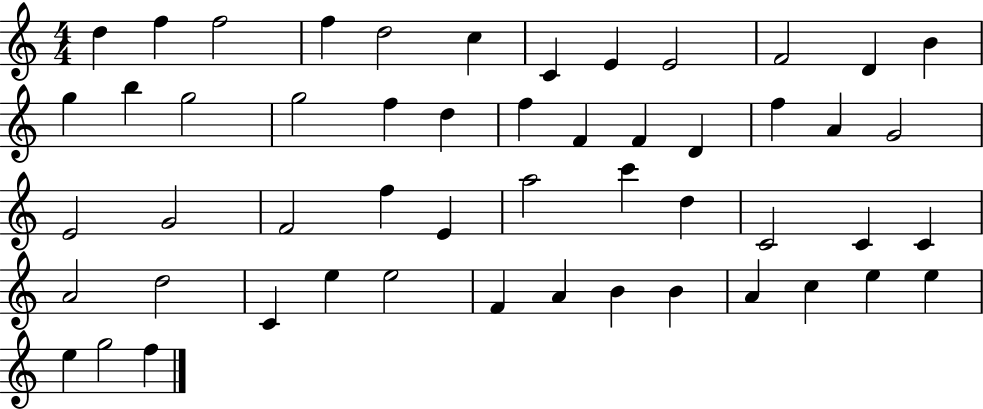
D5/q F5/q F5/h F5/q D5/h C5/q C4/q E4/q E4/h F4/h D4/q B4/q G5/q B5/q G5/h G5/h F5/q D5/q F5/q F4/q F4/q D4/q F5/q A4/q G4/h E4/h G4/h F4/h F5/q E4/q A5/h C6/q D5/q C4/h C4/q C4/q A4/h D5/h C4/q E5/q E5/h F4/q A4/q B4/q B4/q A4/q C5/q E5/q E5/q E5/q G5/h F5/q